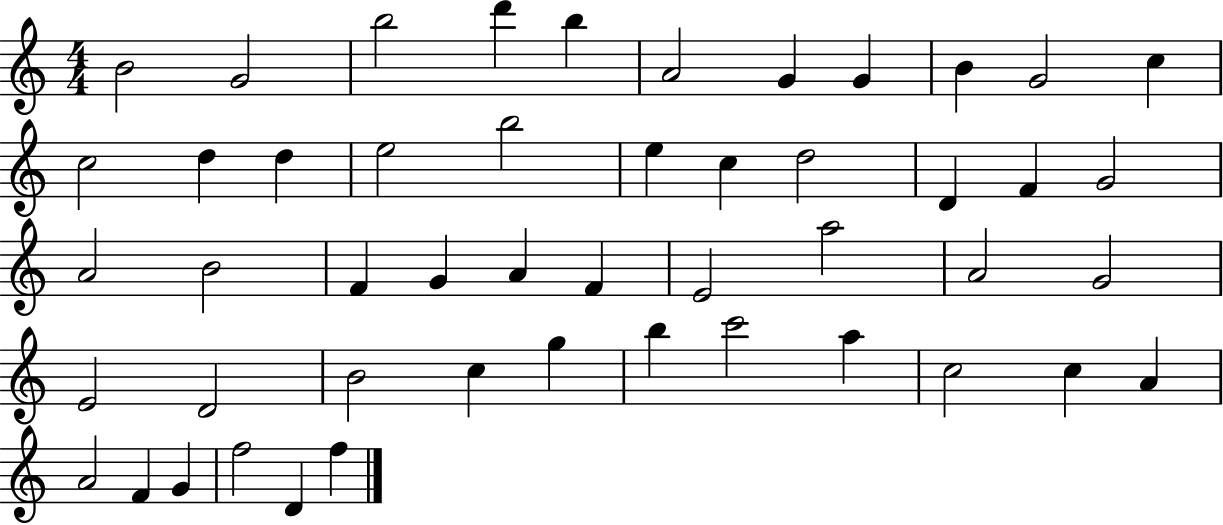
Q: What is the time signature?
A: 4/4